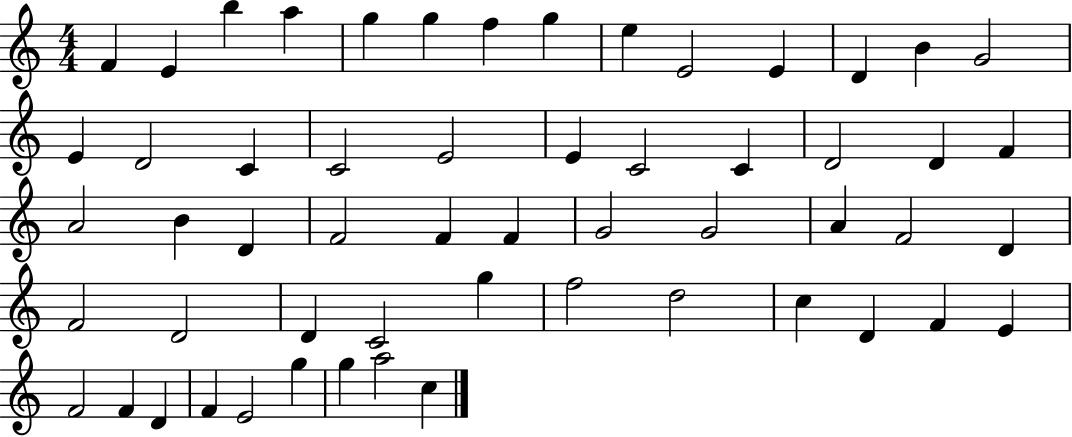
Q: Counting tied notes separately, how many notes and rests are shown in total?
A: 56